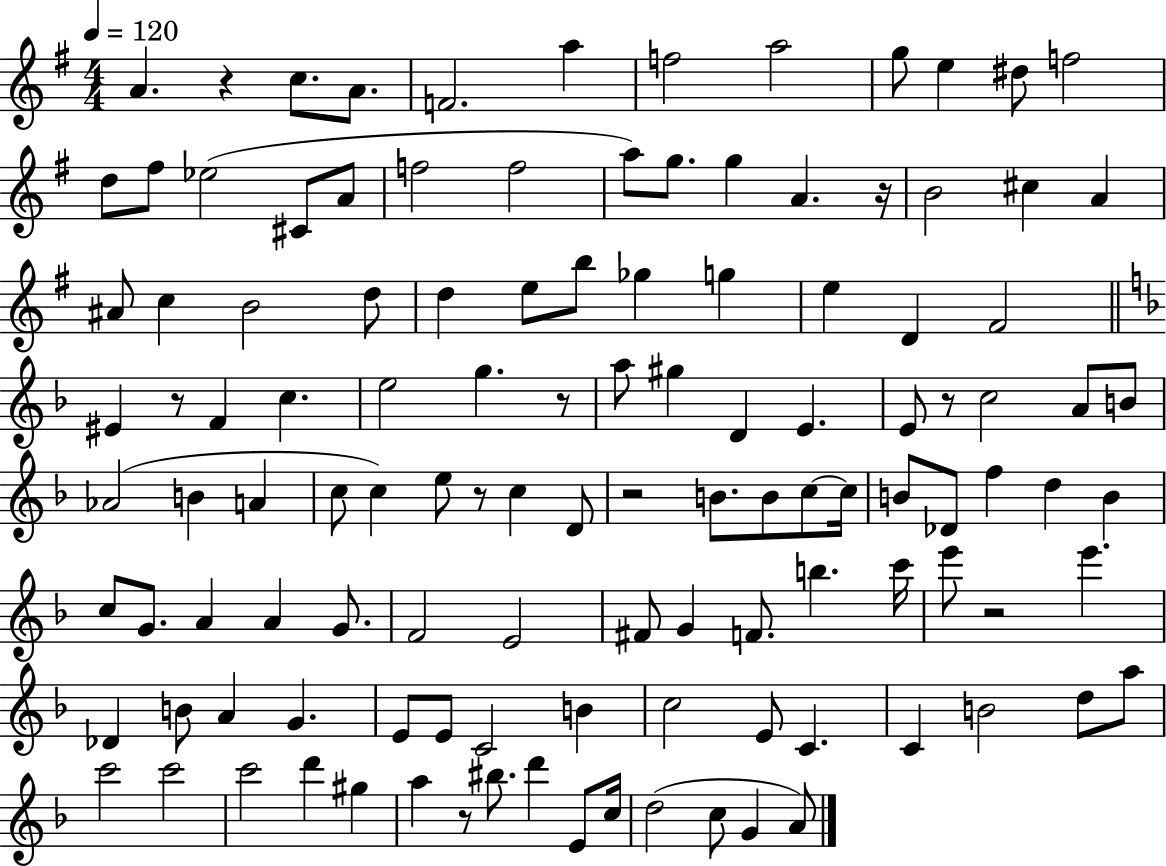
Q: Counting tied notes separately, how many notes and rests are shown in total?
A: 119